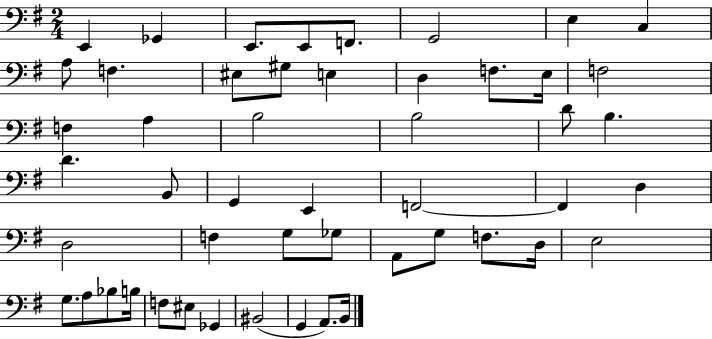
E2/q Gb2/q E2/e. E2/e F2/e. G2/h E3/q C3/q A3/e F3/q. E#3/e G#3/e E3/q D3/q F3/e. E3/s F3/h F3/q A3/q B3/h B3/h D4/e B3/q. D4/q. B2/e G2/q E2/q F2/h F2/q D3/q D3/h F3/q G3/e Gb3/e A2/e G3/e F3/e. D3/s E3/h G3/e. A3/e Bb3/e B3/s F3/e E#3/e Gb2/q B#2/h G2/q A2/e. B2/s